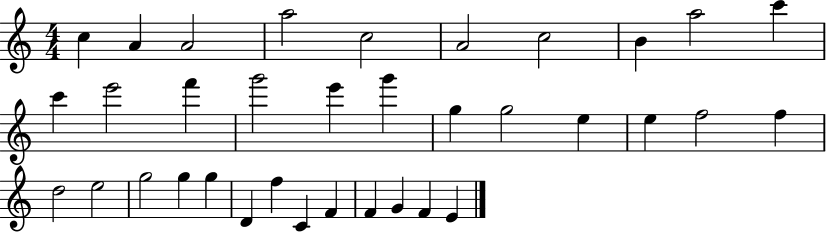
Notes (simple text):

C5/q A4/q A4/h A5/h C5/h A4/h C5/h B4/q A5/h C6/q C6/q E6/h F6/q G6/h E6/q G6/q G5/q G5/h E5/q E5/q F5/h F5/q D5/h E5/h G5/h G5/q G5/q D4/q F5/q C4/q F4/q F4/q G4/q F4/q E4/q